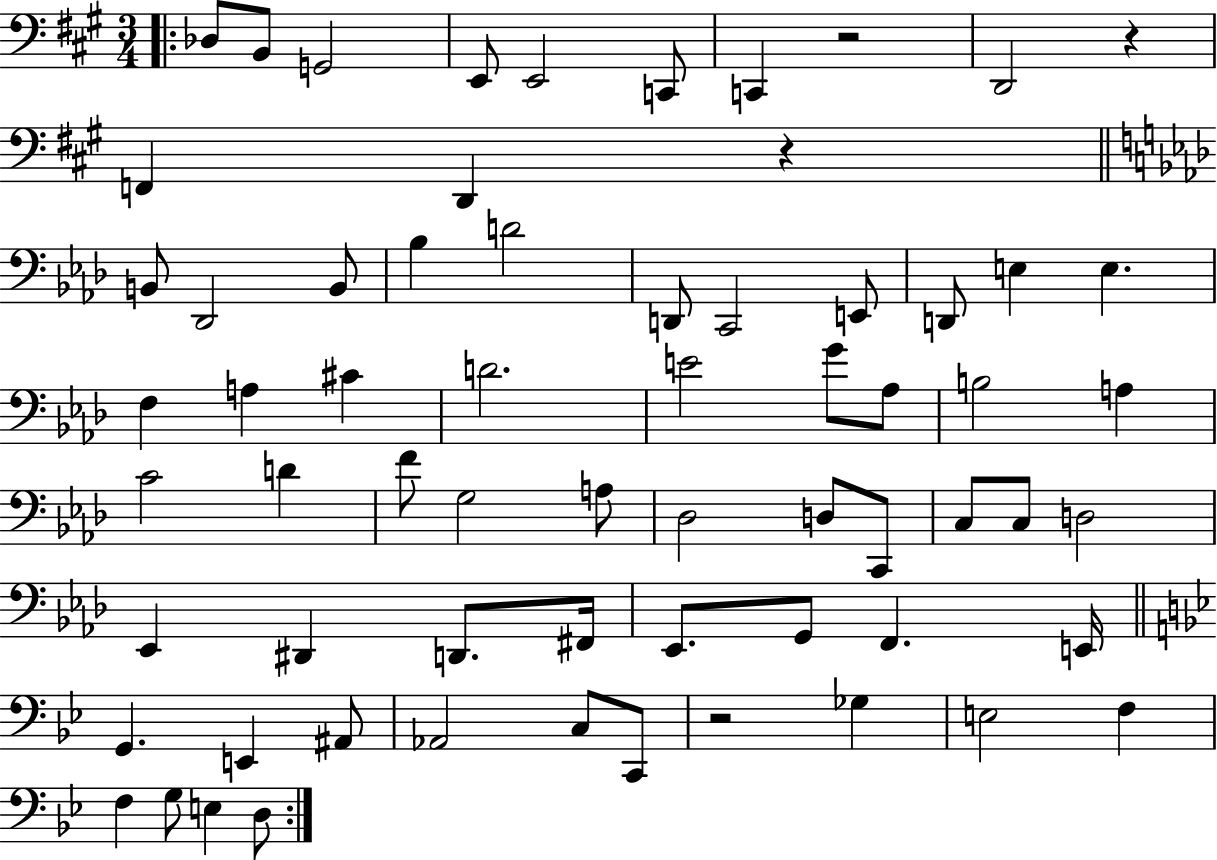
X:1
T:
M:3/4
L:1/8
K:A clef=bass
|: _D, B,, =G,,4 | E,, E,,4 =C,, | =C,,2 z4 | D,,4 z2 |
=F,,2 D,,2 z2 ||
K:Ab clef=bass
=B,, D,,4 =B,, | B,2 =D4 | =D,, C,,4 =E,, | =D,, =E,2 =E,3 |
F,2 =A,2 ^C2 | =D6 | =E4 G A, | =B,4 =A,2 |
C4 =D2 | F G,4 =A, | D,4 =D, C,, | C, C, =D,4 |
E,,2 ^D,,2 =D,,3/2 ^F,,/2 | E,,3/2 G,, F,,3 =E,,/2 ||
K:Gm clef=bass
G,,3 =E,,2 ^A,, | _A,,4 C, C,, | z4 _G,2 | =E,4 F,2 |
F,2 G, =E,2 D, :|